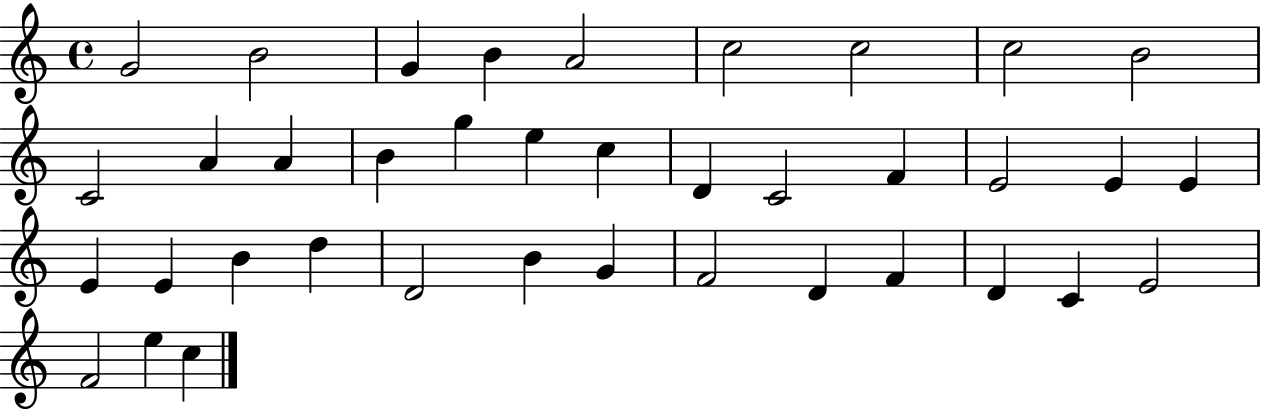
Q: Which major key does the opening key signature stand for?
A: C major